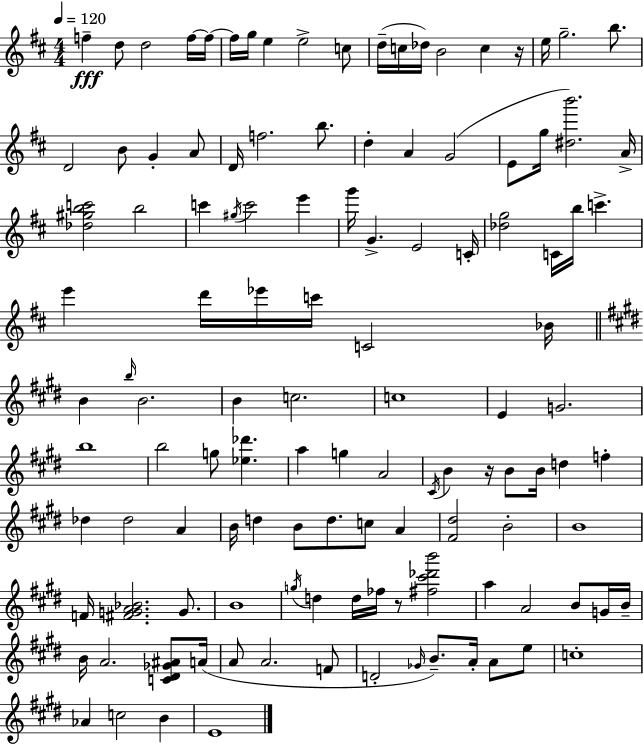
{
  \clef treble
  \numericTimeSignature
  \time 4/4
  \key d \major
  \tempo 4 = 120
  f''4--\fff d''8 d''2 f''16~ f''16~ | f''16 g''16 e''4 e''2-> c''8 | d''16--( c''16 des''16) b'2 c''4 r16 | e''16 g''2.-- b''8. | \break d'2 b'8 g'4-. a'8 | d'16 f''2. b''8. | d''4-. a'4 g'2( | e'8 g''16 <dis'' b'''>2.) a'16-> | \break <des'' gis'' b'' c'''>2 b''2 | c'''4 \acciaccatura { gis''16 } c'''2 e'''4 | g'''16 g'4.-> e'2 c'16-. | <des'' g''>2 c'16 b''16 c'''4.-> | \break e'''4 d'''16 ees'''16 c'''16 c'2 bes'16 | \bar "||" \break \key e \major b'4 \grace { b''16 } b'2. | b'4 c''2. | c''1 | e'4 g'2. | \break b''1 | b''2 g''8 <ees'' des'''>4. | a''4 g''4 a'2 | \acciaccatura { cis'16 } b'4 r16 b'8 b'16 d''4 f''4-. | \break des''4 des''2 a'4 | b'16 d''4 b'8 d''8. c''8 a'4 | <fis' dis''>2 b'2-. | b'1 | \break f'16 <fis' g' a' bes'>2. g'8. | b'1 | \acciaccatura { g''16 } d''4 d''16 fes''16 r8 <fis'' cis''' des''' b'''>2 | a''4 a'2 b'8 g'16 b'16-- | \break b'16 a'2. <c' dis' ges' ais'>8 a'16( | a'8 a'2. f'8 | d'2-. \grace { ges'16 }) b'8.-- a'16-. a'8 e''8 | c''1-. | \break aes'4 c''2 b'4 | e'1 | \bar "|."
}